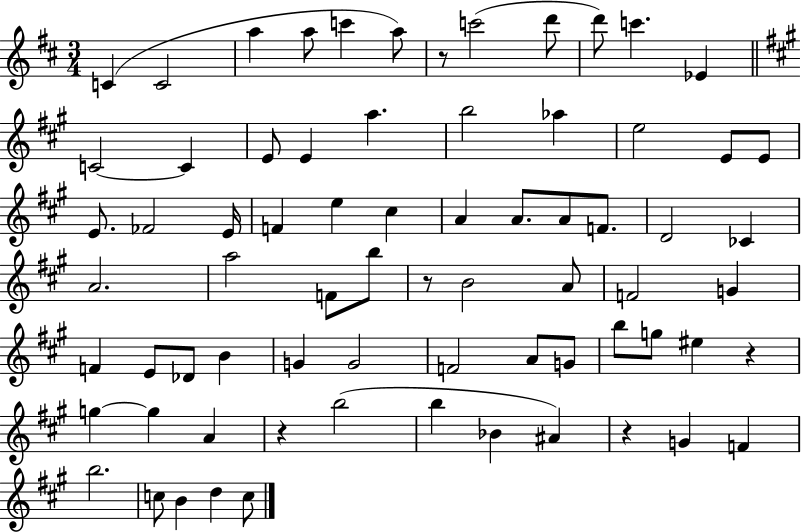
C4/q C4/h A5/q A5/e C6/q A5/e R/e C6/h D6/e D6/e C6/q. Eb4/q C4/h C4/q E4/e E4/q A5/q. B5/h Ab5/q E5/h E4/e E4/e E4/e. Fb4/h E4/s F4/q E5/q C#5/q A4/q A4/e. A4/e F4/e. D4/h Cb4/q A4/h. A5/h F4/e B5/e R/e B4/h A4/e F4/h G4/q F4/q E4/e Db4/e B4/q G4/q G4/h F4/h A4/e G4/e B5/e G5/e E#5/q R/q G5/q G5/q A4/q R/q B5/h B5/q Bb4/q A#4/q R/q G4/q F4/q B5/h. C5/e B4/q D5/q C5/e